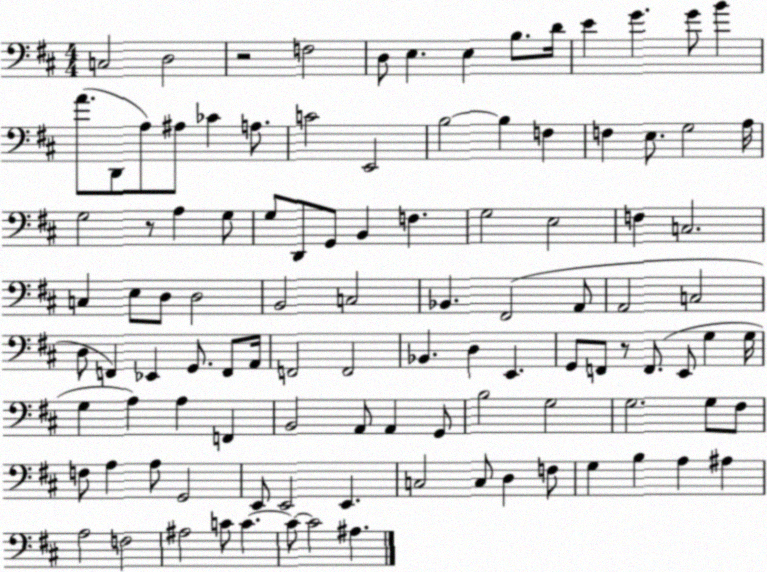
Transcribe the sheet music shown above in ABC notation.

X:1
T:
M:4/4
L:1/8
K:D clef=bass
=C,4 D,4 | z4 =F,4 | D, E,3 E,2 B,3/2 D/2 | E2 G3 G B2 |
(A3/2 D,, A,) ^A, _C2 =A,3/2 | =C4 E,,4 | B,4- B,2 =F,2 | =F,2 E,3/2 G,4 A,/2 |
G,4 z A,2 G, | G, D,, G,, B,,2 =F,3 | G,4 E,4 | =F,2 =C,6 |
=C,2 E, D, D,4 | B,,4 =C,4 | _B,,3 (F,,4 A,, | A,,4 =C,4 |
D, =F,,2) _E,,2 G,,3/2 =F,, A,,/2 | =F,,4 =F,,4 | _B,,3 D,2 E,,3 | G,, =F,, z (=F,,3/2 E,, G,2 G,/2 |
G,2 A,2) A,2 =F,,2 | B,,4 A,, A,,2 G,, | B,4 G,4 | G,6 G, F, |
=F, A,2 A, G,,4 | E,, E,,4 E,,3 | =C,4 =C, D,2 =F, | G,2 B,2 A,2 ^A,2 |
A,4 =F,4 | ^A,4 =C =C3- | =C- =C4 ^A,3 |]